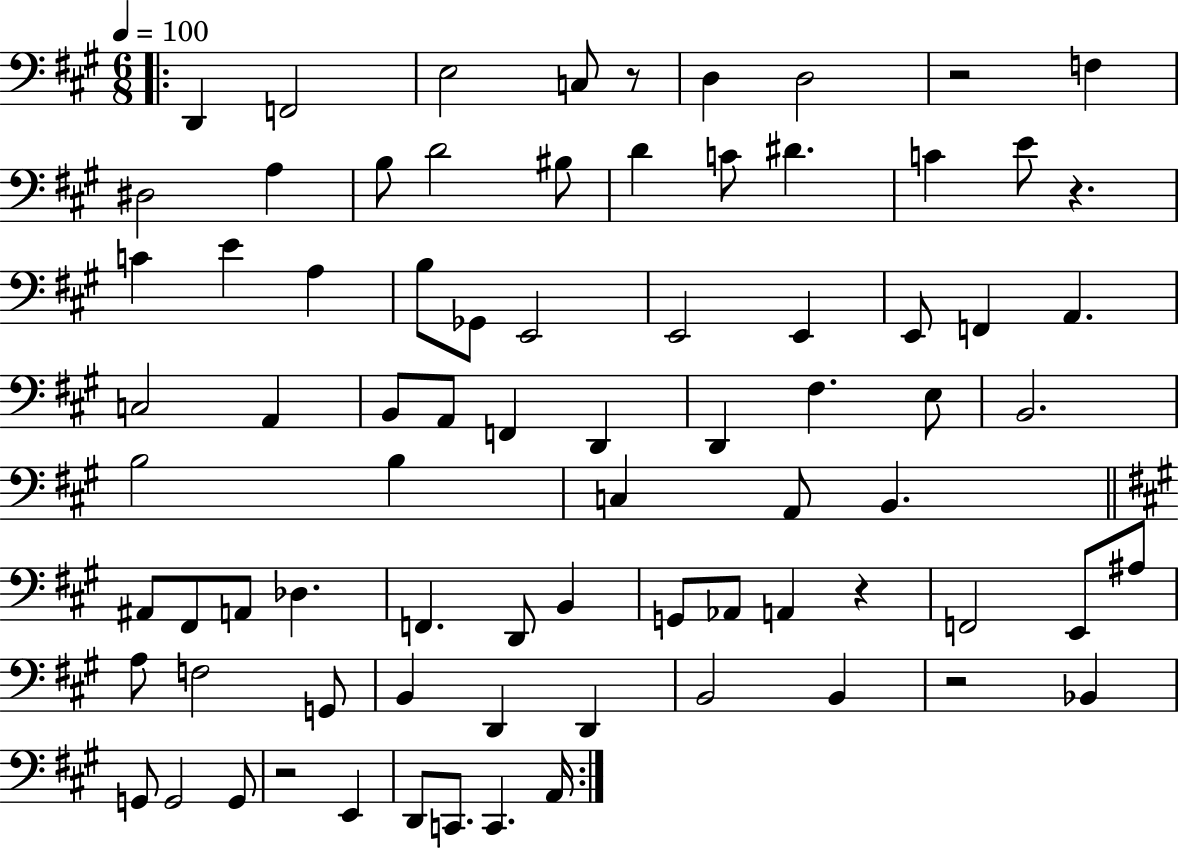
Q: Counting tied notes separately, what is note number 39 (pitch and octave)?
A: B3